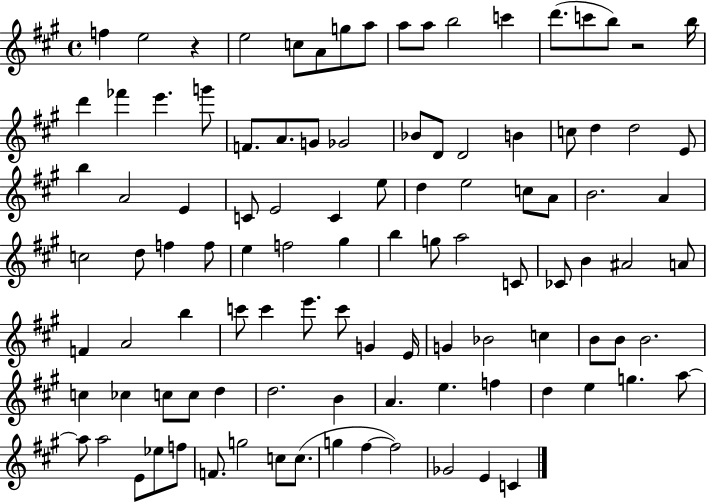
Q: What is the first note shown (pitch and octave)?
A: F5